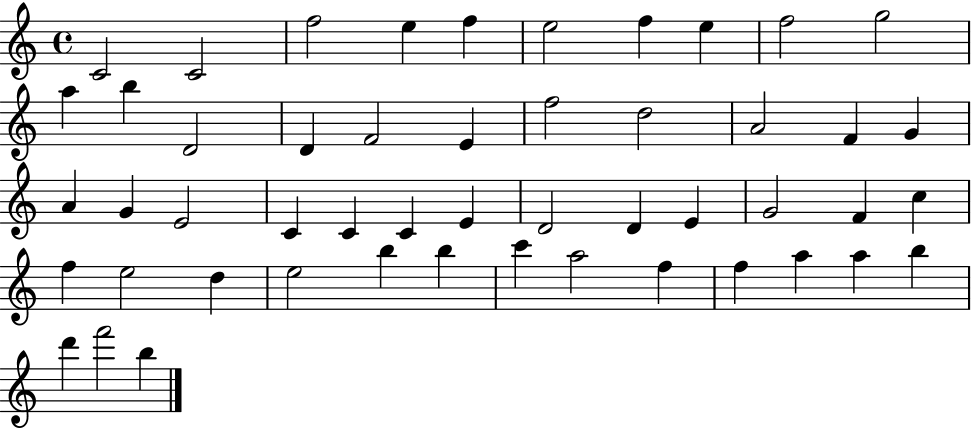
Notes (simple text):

C4/h C4/h F5/h E5/q F5/q E5/h F5/q E5/q F5/h G5/h A5/q B5/q D4/h D4/q F4/h E4/q F5/h D5/h A4/h F4/q G4/q A4/q G4/q E4/h C4/q C4/q C4/q E4/q D4/h D4/q E4/q G4/h F4/q C5/q F5/q E5/h D5/q E5/h B5/q B5/q C6/q A5/h F5/q F5/q A5/q A5/q B5/q D6/q F6/h B5/q